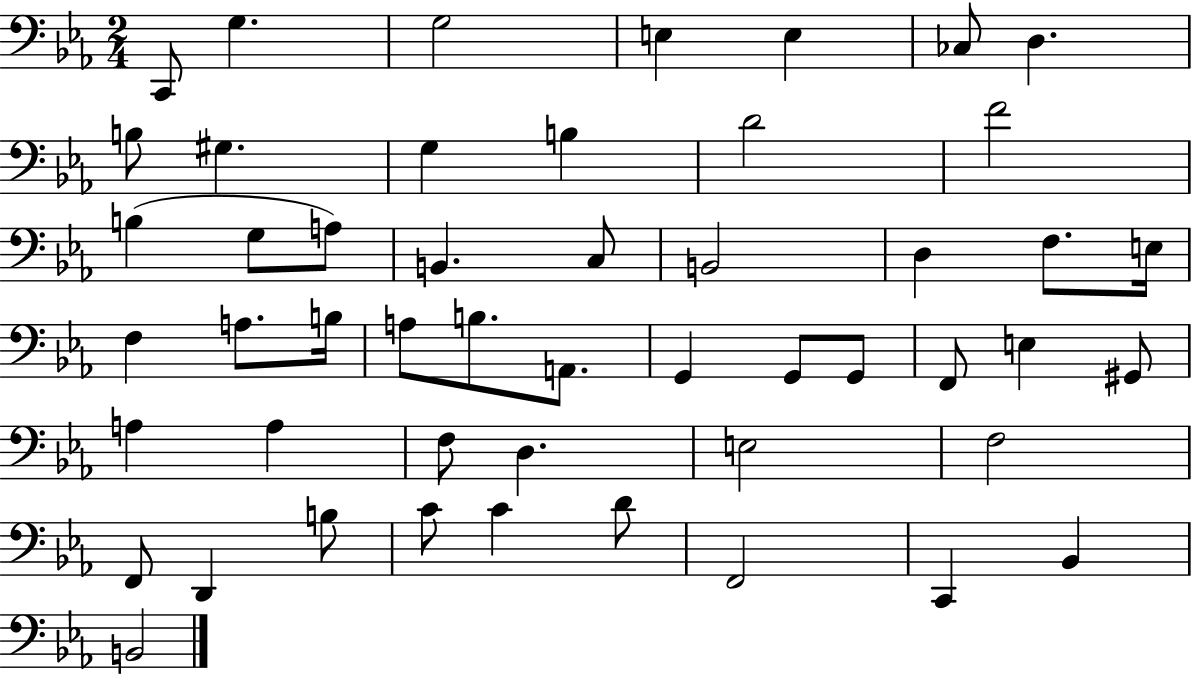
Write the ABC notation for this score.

X:1
T:
M:2/4
L:1/8
K:Eb clef=bass
C,, G,3 | G,4 | =E,2 =E,2 | _C, D,3 |
=B, ^G,3 | G,2 =B,2 | D4 | F4 |
(=B,2 G, =A,) | =B,,3 C, | =B,,4 | D,2 F,3/2 =E,/2 |
F,2 =A,3/2 =B,/2 | =A, =B,3/2 =A,,3/2 | G,,2 G,, G,, | F,, =E,2 ^G,, |
=A,2 =A,2 | F, D,3 | =E,4 | F,4 |
F,, D,,2 =B, | C C2 D | F,,4 | C,,2 B,,2 |
=B,,4 |]